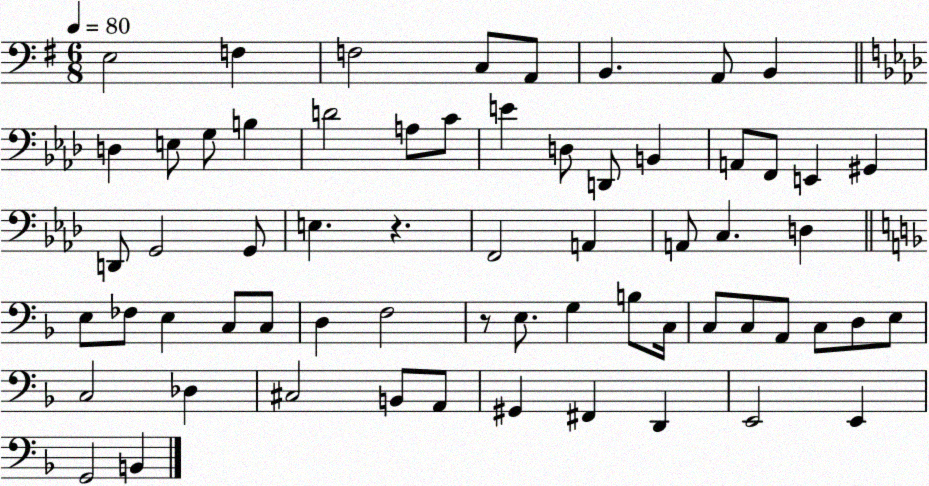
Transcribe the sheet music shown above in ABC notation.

X:1
T:
M:6/8
L:1/8
Q:1/4=80
K:G clef=bass
E,4 =F,2 | =F,4 C, A,, | B,,3 A,, B,,2 ||
K:Ab clef=bass
=D,2 =E, G, =B,2 | =D4 =A, C | =E2 =D, =D,, =B,,2 | =A,, F,, =E,,2 ^G,,2 |
=D,, G,,4 G,, | =E,3 z3 | F,,4 =A,,2 | =A,, C,3 =D,2 ||
K:F clef=bass
E, _F, E,2 C, C, | D,2 F,4 | z E,3/2 G,2 =B, C,/2 | C, C, A,, C, D, E, |
C,4 _D,2 | ^C,4 =B,, A,, | ^G,,2 ^F,,2 D,,2 | E,,4 E,,2 |
G,,4 =B,,2 |]